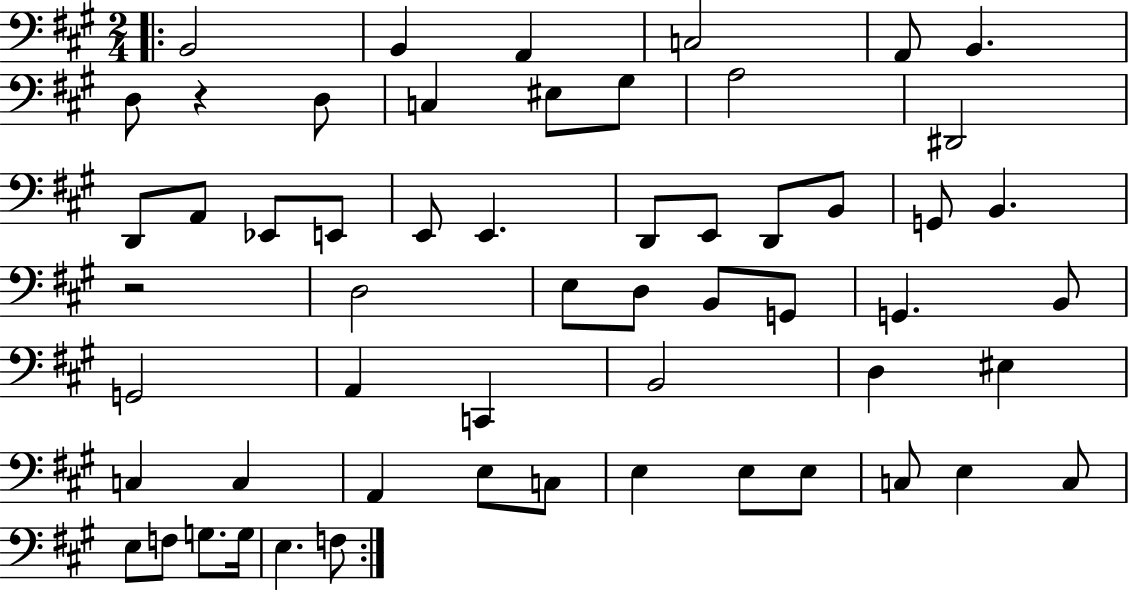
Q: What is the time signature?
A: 2/4